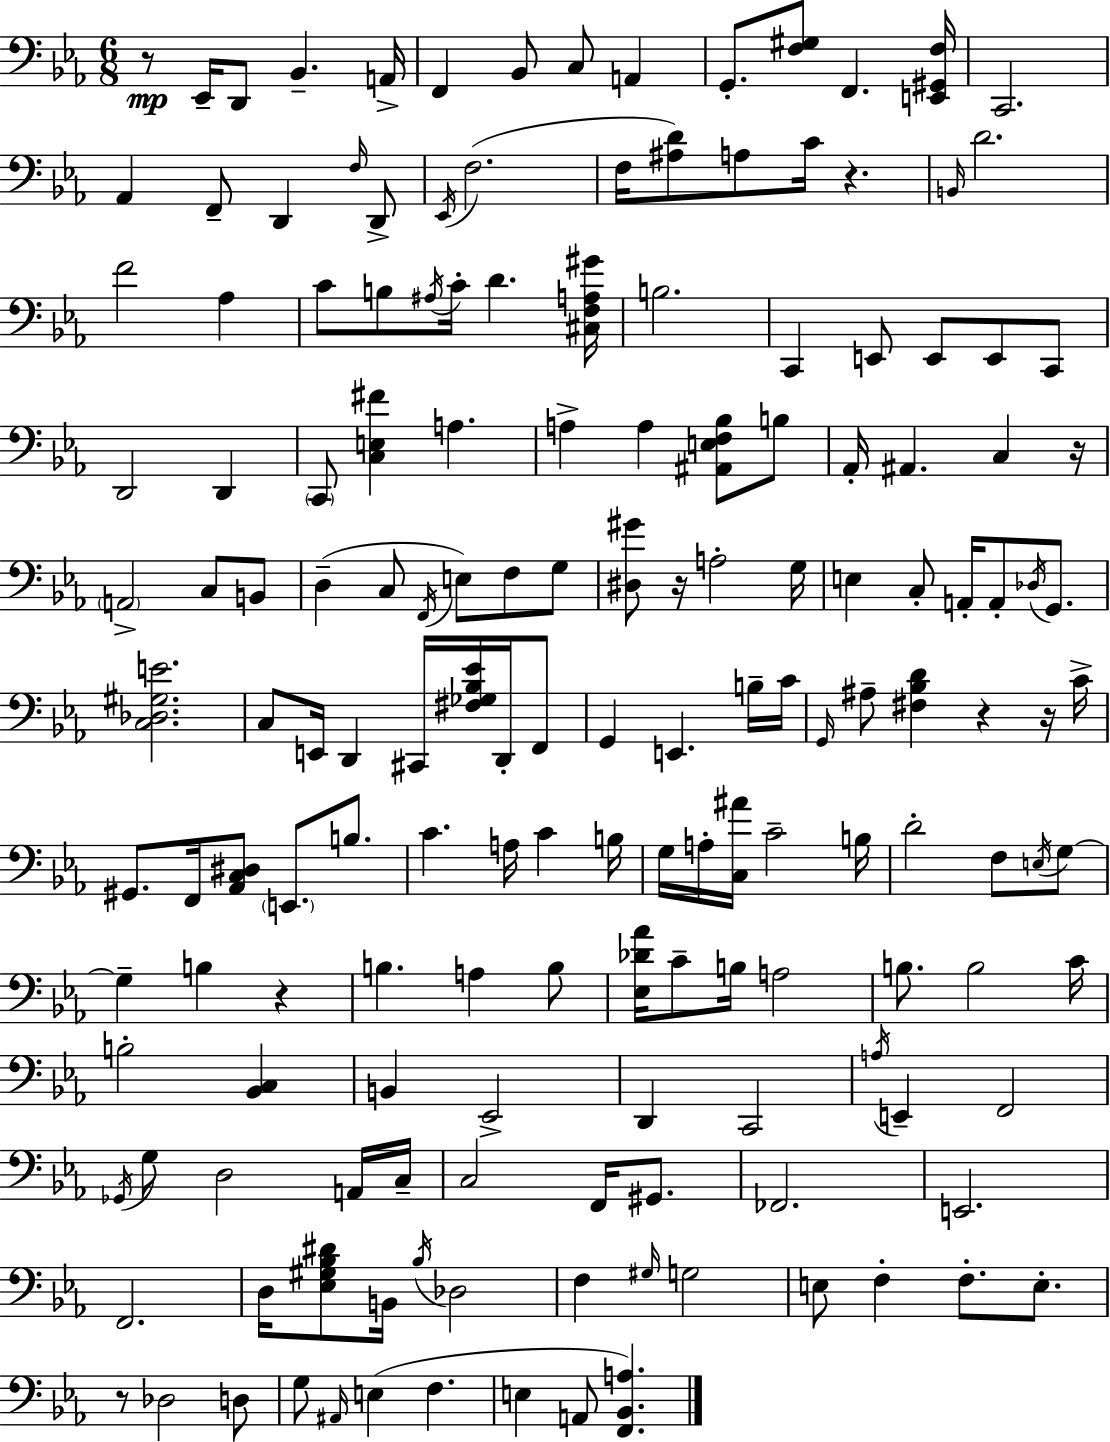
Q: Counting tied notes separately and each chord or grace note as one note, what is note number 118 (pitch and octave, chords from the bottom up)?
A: [Bb2,C3]